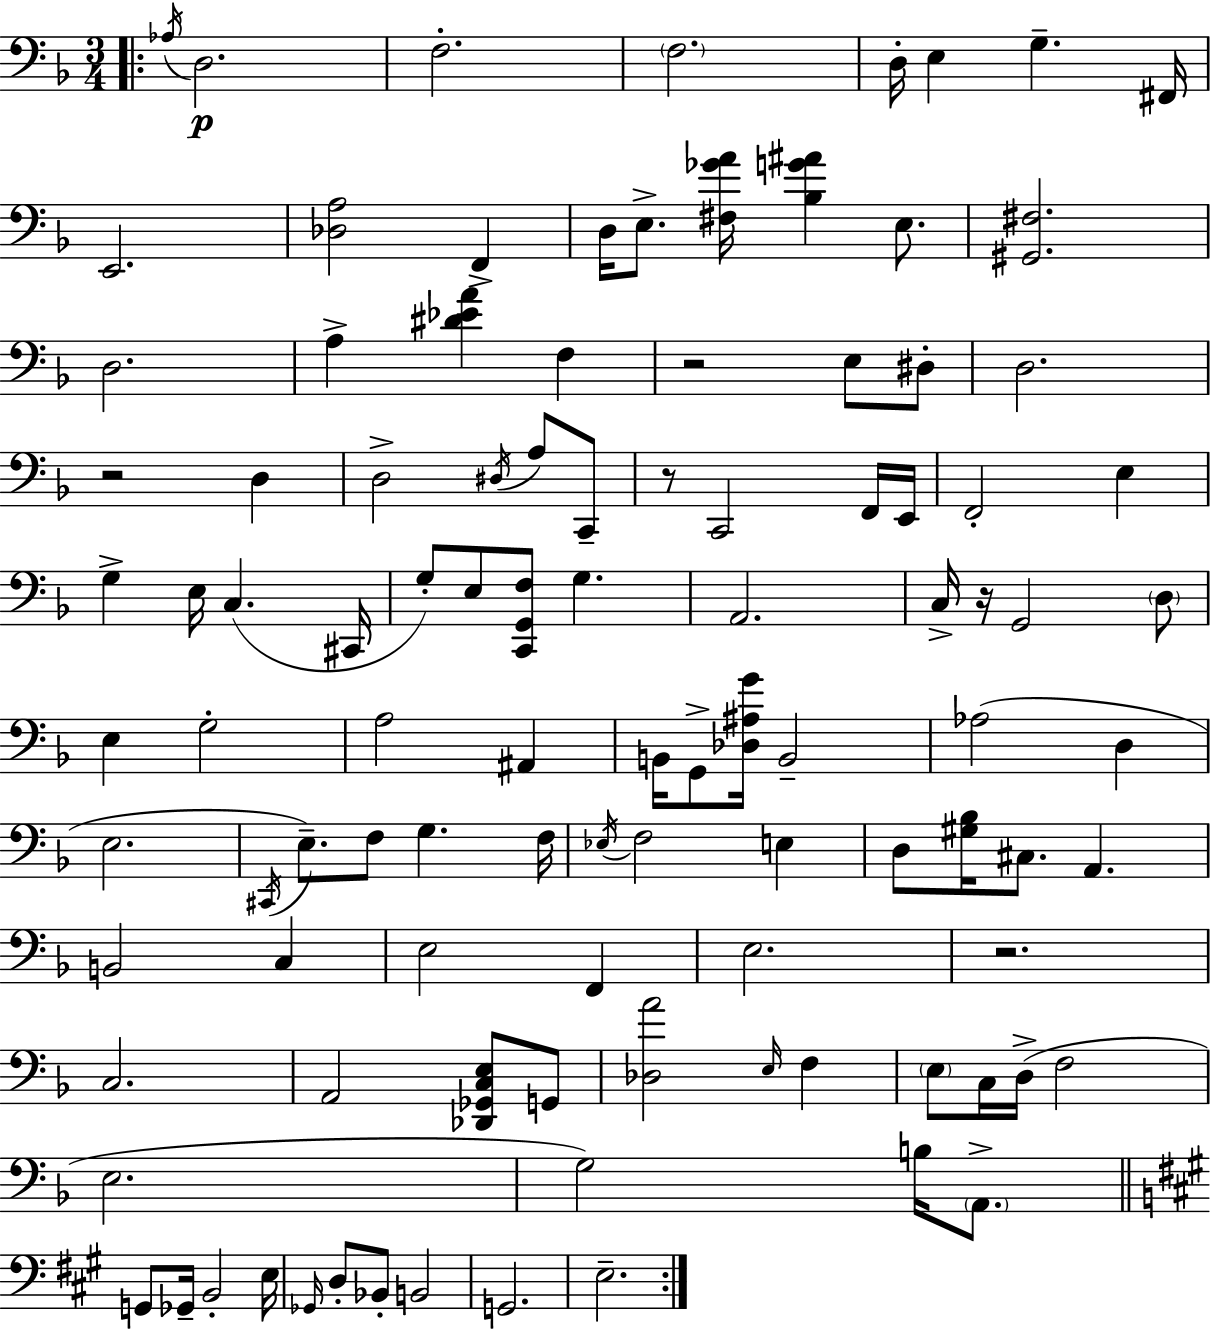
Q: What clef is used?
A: bass